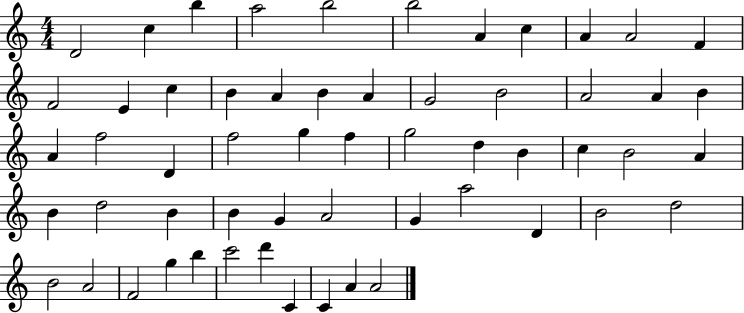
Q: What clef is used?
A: treble